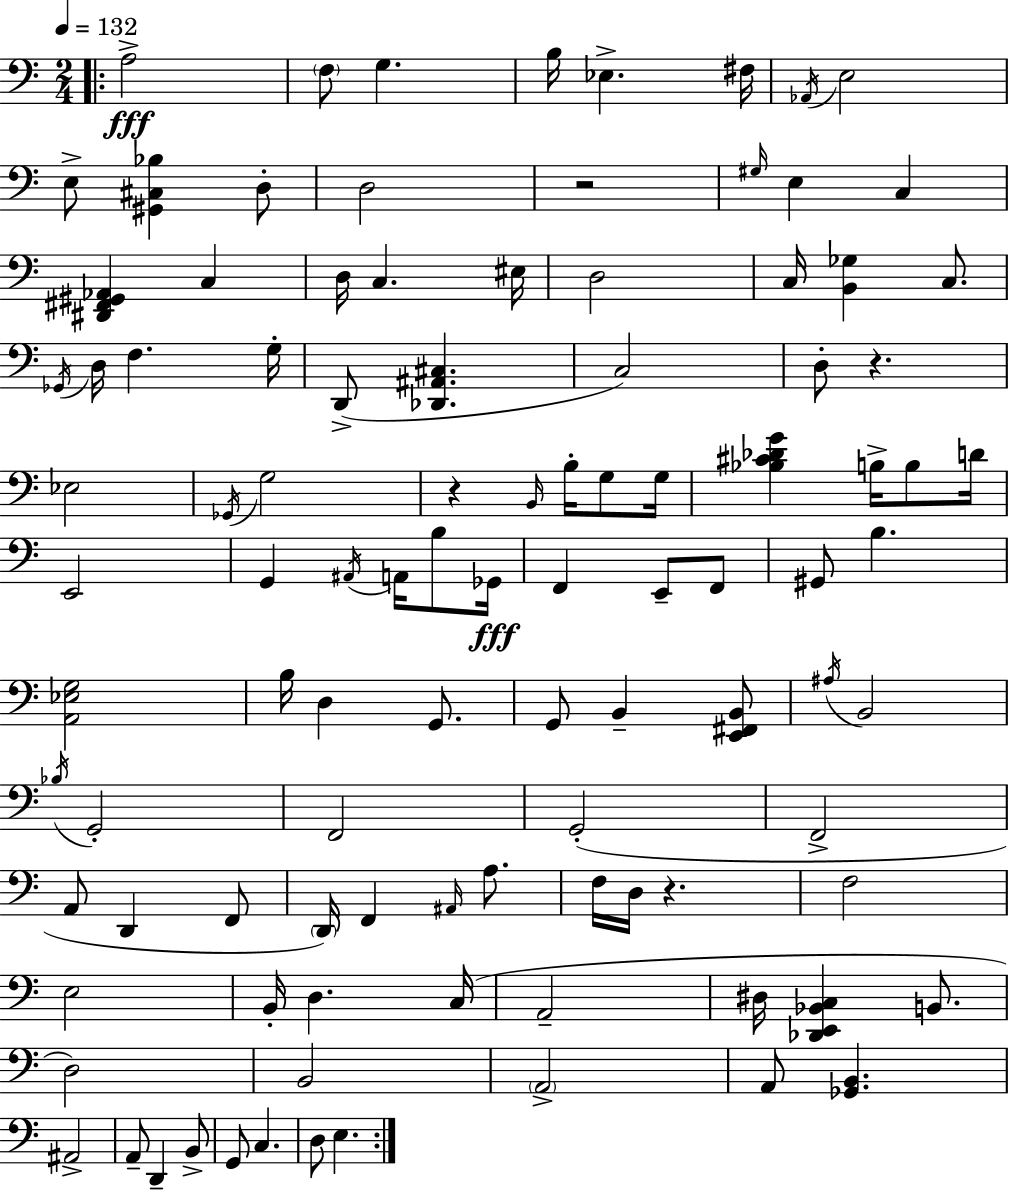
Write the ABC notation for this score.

X:1
T:
M:2/4
L:1/8
Q:1/4=132
K:C clef=bass
|: !fff!!accent!A,4 | F, G,3 | B,/2 !accent!_E,3 ^F,/2 | {/_A,,/2} E,4 |
!accent!E, [^G,,^C,_B,]2 .D, | D,4 | z4 | {^G,/2} E,2 C,2 |
[^D,,^F,,^G,,_A,,]2 C,2 | D,/2 C,3 ^E,/2 | D,4 | C,/2 [B,,_G,]2 C,3/2 |
{/_G,,/2} D,/2 F,3 .=G,/2 | (!accent!D,, [_D,,^A,,^C,]3 | C,4) | .D, z3 |
_E,4 | {/_G,,/2} =G,4 | z2 {B,,/2} .B,/2 G, G,/2 | [_B,^C_DG]2 !accent!=B,/2 =B, =D/2 |
E,,4 | G,,2 {/^A,,/2} =A,,/2 B, !fff!_G,,/2 | F,,2 !tenuto!E,, F,, | ^G,, B,3 |
[A,,_E,G,]4 | B,/2 D,2 G,,3/2 | G,, !tenuto!B,,2 [E,,^F,,B,,] | {/^A,/2} B,,4 |
{/_B,/2} .G,,4 | F,,4 | (.G,,4 | !accent!F,,4 |
A,, D,,2 F,, | D,,/2) F,,2 {^A,,/2} =A,3/2 | F,/2 D,/2 z3 | F,4 |
E,4 | .B,,/2 D,3 (C,/2 | !tenuto!A,,4 | ^D,/2 [_D,,E,,_B,,C,]2 =B,,3/2 |
D,4) | B,,4 | !accent!A,,4 | A,, [_G,,B,,]3 |
!accent!^A,,4 | !tenuto!A,, !tenuto!D,,2 !accent!B,, | G,, C,3 | D, E,3 :|